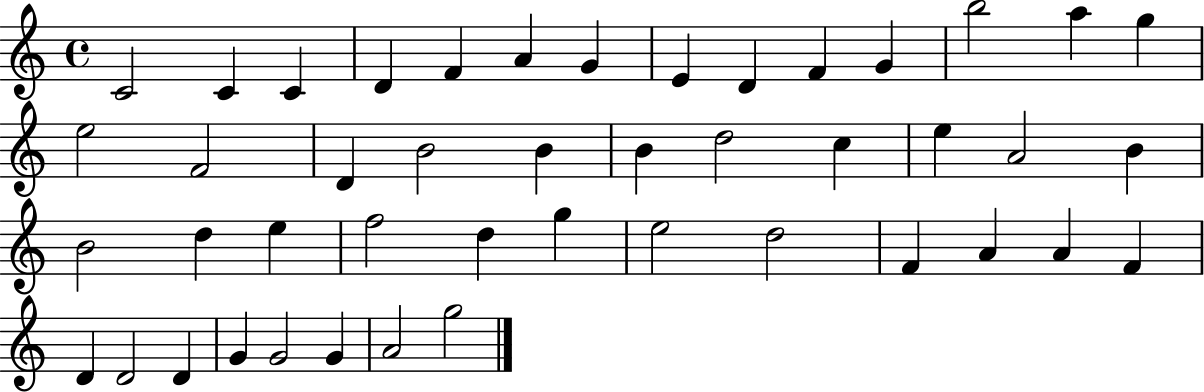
{
  \clef treble
  \time 4/4
  \defaultTimeSignature
  \key c \major
  c'2 c'4 c'4 | d'4 f'4 a'4 g'4 | e'4 d'4 f'4 g'4 | b''2 a''4 g''4 | \break e''2 f'2 | d'4 b'2 b'4 | b'4 d''2 c''4 | e''4 a'2 b'4 | \break b'2 d''4 e''4 | f''2 d''4 g''4 | e''2 d''2 | f'4 a'4 a'4 f'4 | \break d'4 d'2 d'4 | g'4 g'2 g'4 | a'2 g''2 | \bar "|."
}